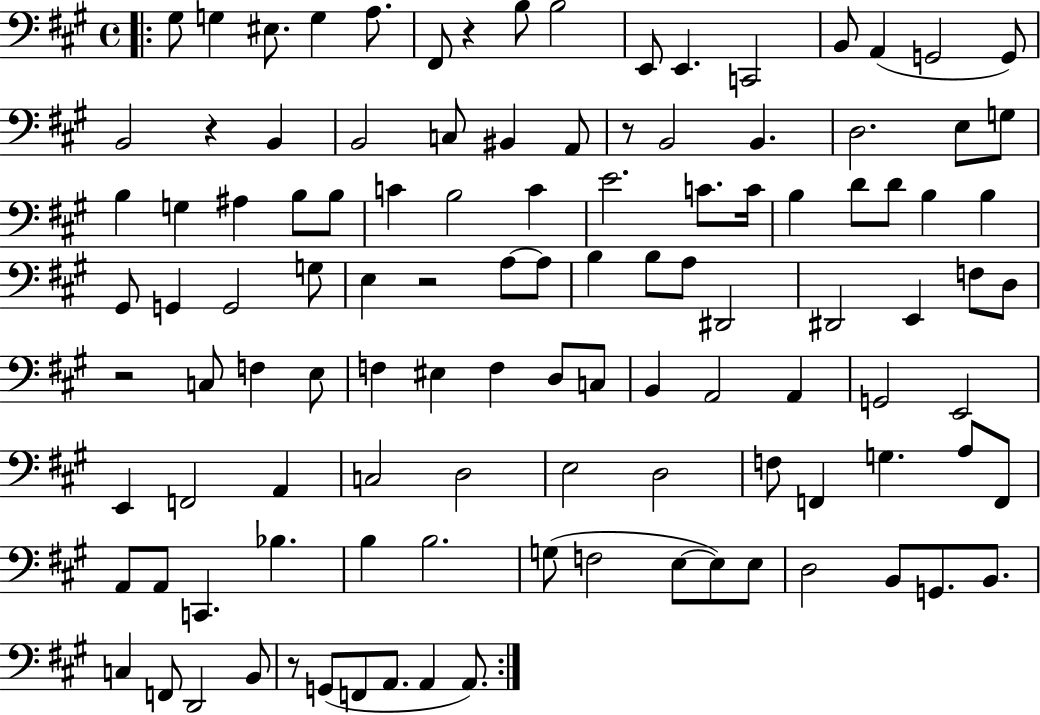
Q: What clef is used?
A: bass